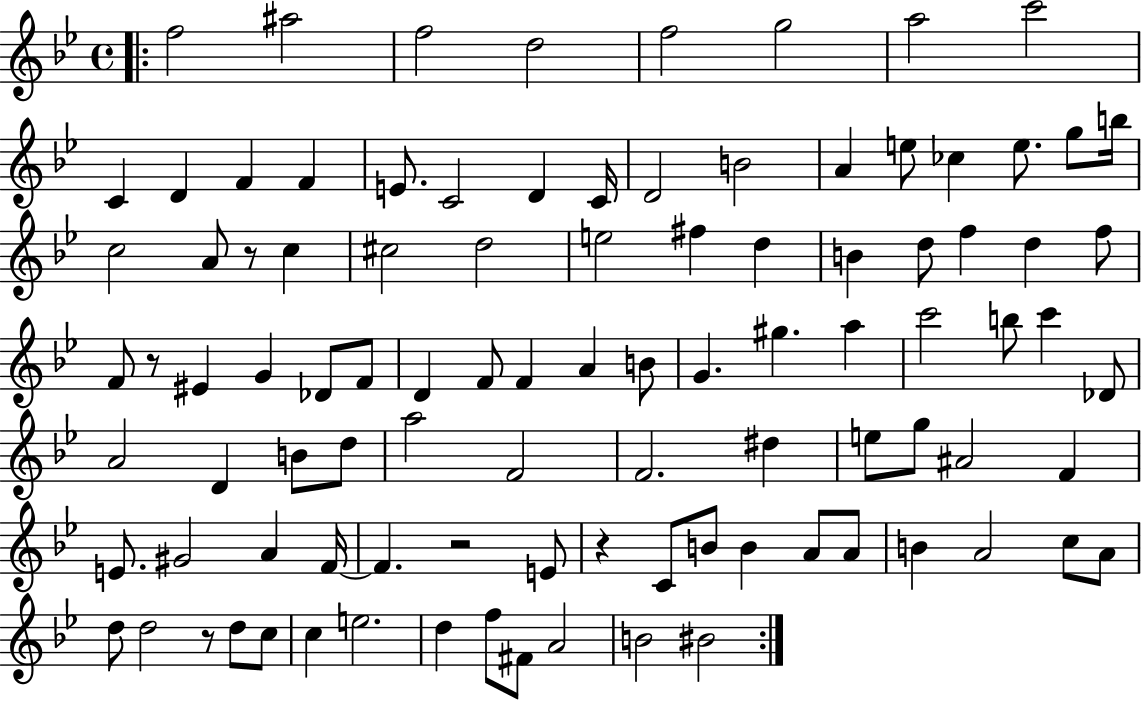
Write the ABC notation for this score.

X:1
T:
M:C
L:1/8
K:Bb
|: f4 ^a4 | f4 d4 | f4 g4 | a4 c'4 |
C2 D2 F2 F2 | =E3/2 C4 D2 C/2 | D4 =B4 | A2 =e _c2 =e3/2 g =b/2 |
c4 A z c2 | ^c4 d4 | =e4 ^f2 d2 | =B2 d f2 d2 f |
F z ^E2 G2 _D F | D2 F F2 A2 =B | G3 ^g3 a2 | c'4 =b c'2 _D |
A4 D2 =B d | a4 F4 | F6 ^d2 | =e g ^A4 F2 |
=E3/2 ^G4 A2 F/2- | F3 z4 =E | z2 C =B =B2 A A | =B2 A4 c A |
d d4 z d c | c2 =e6 | d2 f ^F A4 | =B4 ^B4 :|